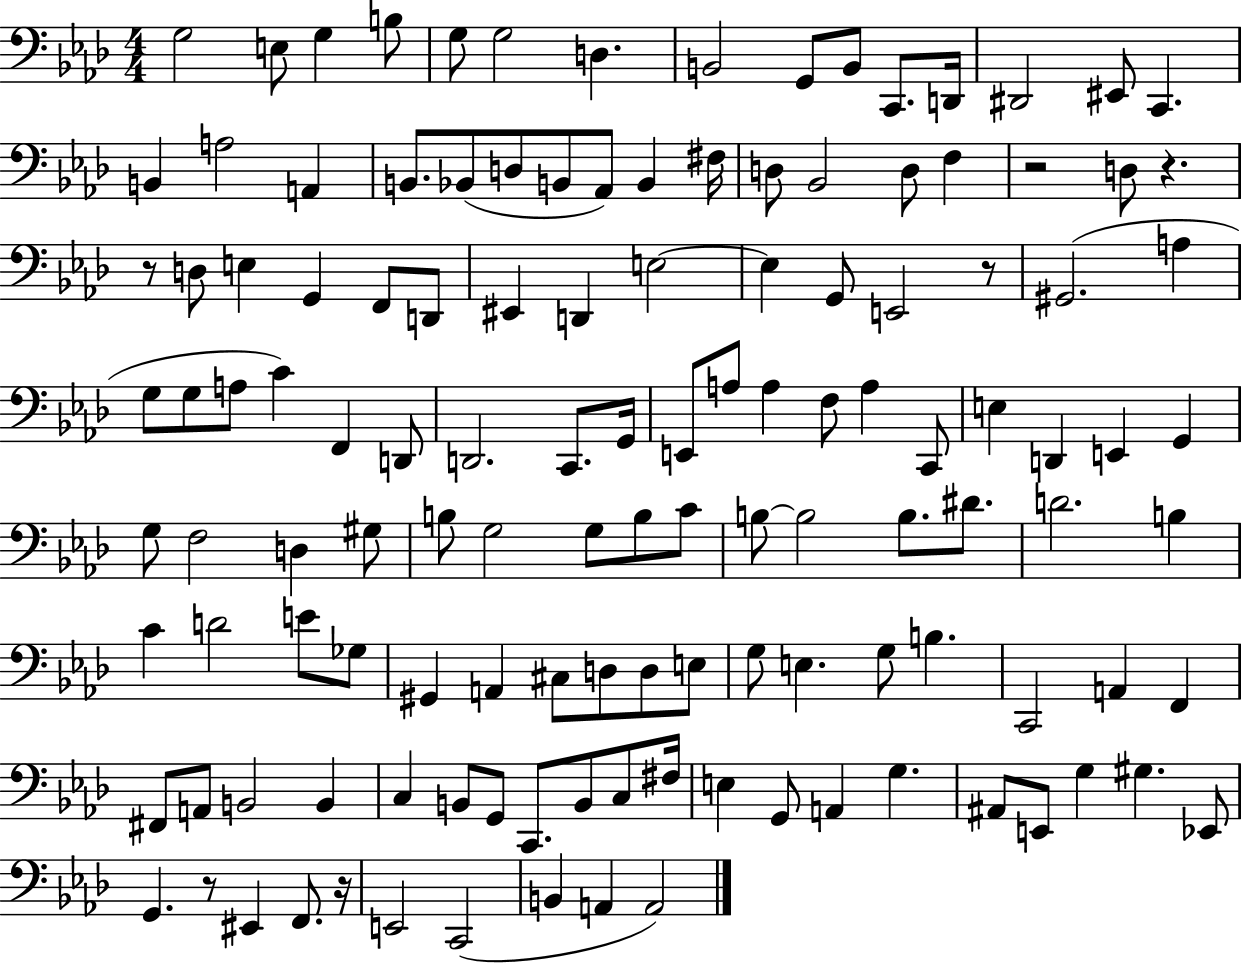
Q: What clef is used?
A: bass